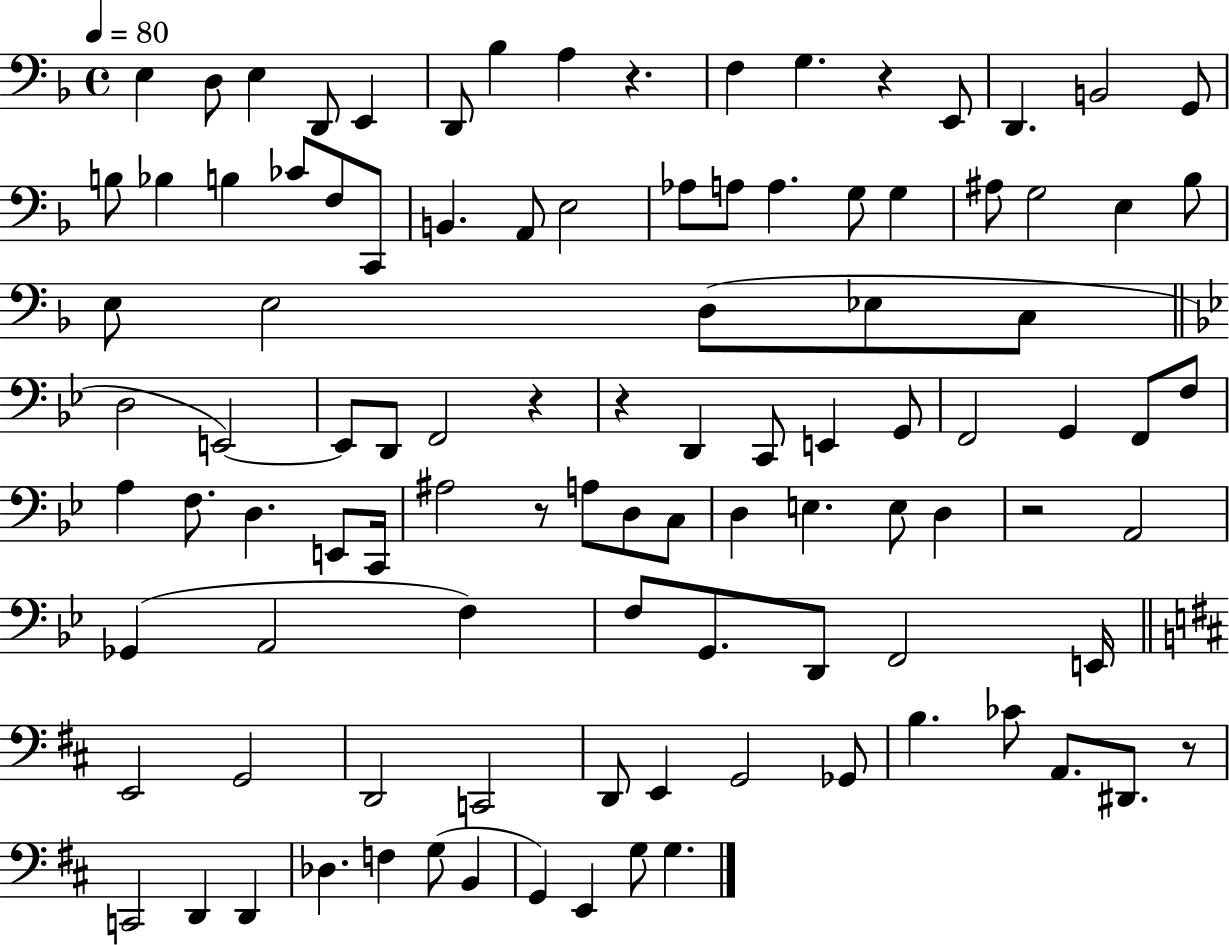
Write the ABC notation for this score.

X:1
T:
M:C
L:1/8
Q:1/4=80
K:F clef=bass
E,2 D, E,2 D,, E,,2 | D,, B,2 A,2 z3 | F,2 G,3 z2 E,, | D,,3 =B,,4 G,, |
=B, _B,2 =B,2 _C F, =C,, | =B,,3 A,, E,4 | _A, =A, =A,3 G, G,2 | ^A, G,4 E,2 B, |
E, E,4 (D, _E, C, ||
K:Bb clef=bass
D,4 =E,,4-) | =E,, D,, F,,4 z2 | z2 D,,2 C,, =E,,2 G,, | F,,4 G,,2 F,, F, |
A,2 F,3/2 D,3 =E,, C,,/2 | ^A,4 z =A, D, C, | D,2 =E,3 =E, D,2 | z4 A,,4 |
(_G,,2 A,,4 F,2) | F, G,,3/2 D,, F,,4 =E,,/2 ||
K:Bm clef=bass
E,,4 G,,4 | D,,4 =C,,4 | D,, E,,2 G,,4 _G,, | B,3 _C A,,3/2 ^D,,3/2 z |
=C,,4 D,,2 D,,2 | _D,3 =F,2 (G, B,,2 | G,,2) E,,2 G, G,3 |]